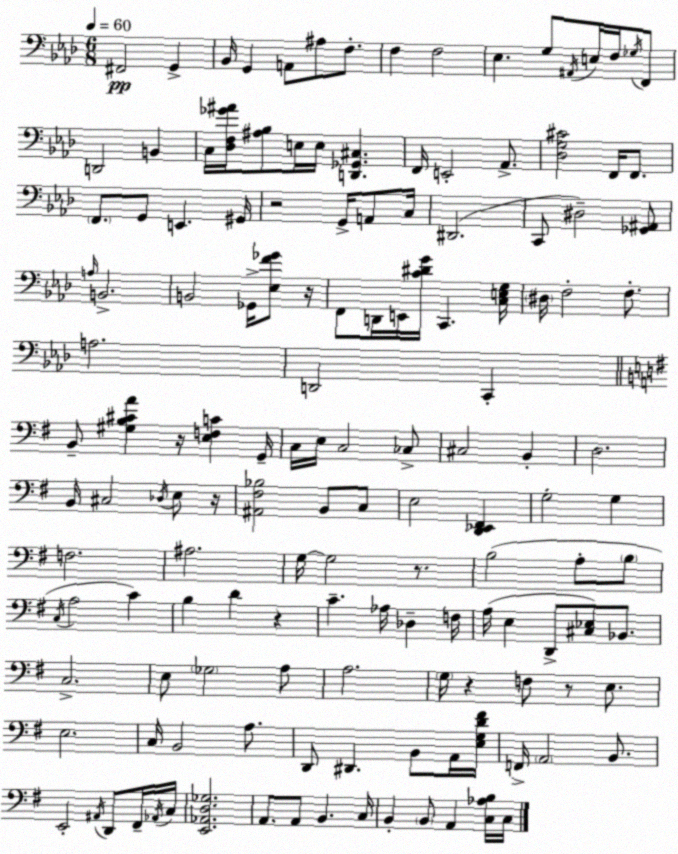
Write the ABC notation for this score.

X:1
T:
M:6/8
L:1/8
Q:1/4=60
K:Ab clef=bass
!pp!^F,,4 !accent!G,,2 | B,,/2 G,,2 =A,, ^A, .F,3/2 | F,2 F,4 | E,3 G, {/^A,,/2} =E,/2 F,/2 {/_G,/2} F,, |
=D,,4 =B,,2 | C,/2 [D,F,_G^A]/2 [^A,B,] =E,/2 =E,/2 [=D,,_G,,^C,]3 | F,,/2 .=E,,4 !accent!A,,3/2 | [D,G,^C]4 F,,/2 F,,3/2 |
F,,3/2 G,, =E,,3 ^G,,/2 | z4 !accent!G,,/2 =A,, C,/2 | (^D,,6 | C,, !tenuto!^D,4) [_G,,^A,,] |
{=A,/2} !accent!=B,,6 | =B,,4 !accent!_G,,/2 [E,F_G] z/2 | F,, =D,,/2 =E,,/2 [C^DG]/2 C,,3 [C,=E,G,]/2 | ^D,/2 .F,4 .F,3/2 |
=A,6 | =D,,4 .C,,2 ||
K:Em clef=bass
!tenuto!B,, [^G,B,^CA]2 z/2 [E,=F,=C]2 !tenuto!=G,,/2 | C,/2 E,/2 C,4 !accent!_C, | ^C,4 .B,,2 | D,6 |
B,,/2 ^C,4 {/_D,/2} E, z/2 | [^A,,F,_B,]4 =B,, C, | E,4 [D,,_E,,F,,]2 | .G,4 G,2 |
=F,6 | ^A,6 | G,/2- G,4 z3/2 | (B,4 .A, B, |
{/C,/2} A,4 C2) | B,2 D2 z2 | !tenuto!C3 _A,/2 !tenuto!_D,2 =F,/2 | (A,/2 E,2 !accent!D,, [^C,_E,]) _B,,3/2 |
!accent!C,6 | E, _G,4 A, | A,6 | G,/2 z2 =F, z E,3/2 |
E,6 | C,/2 B,,4 A,3/2 | D,, ^D,,3 B,, A,,/2 [E,G,=DF]/2 | !accent!=F,,/2 A,,4 B,,3/2 |
.E,,4 {/^A,,/2} D,, !tenuto!F,,/2 {/_A,,/2} C,/2 | [E,,_A,,D,_G,]6 | A,,3/2 A,, B,,3 C,/2 | .B,,2 B,, A,,2 [C,_A,B,]/2 C,/2 |]